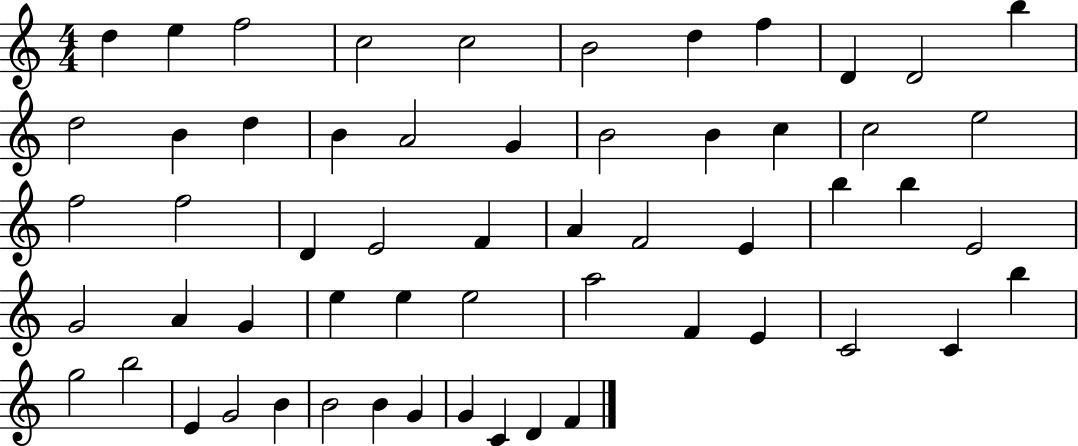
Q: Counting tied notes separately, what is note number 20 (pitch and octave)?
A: C5